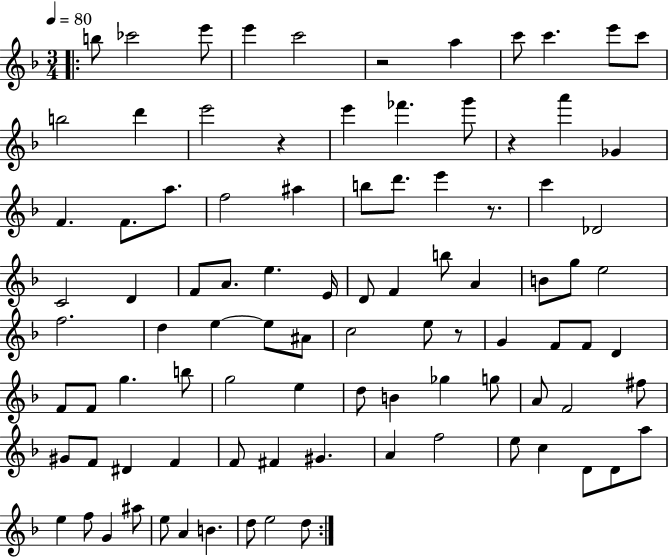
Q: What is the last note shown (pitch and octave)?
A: D5